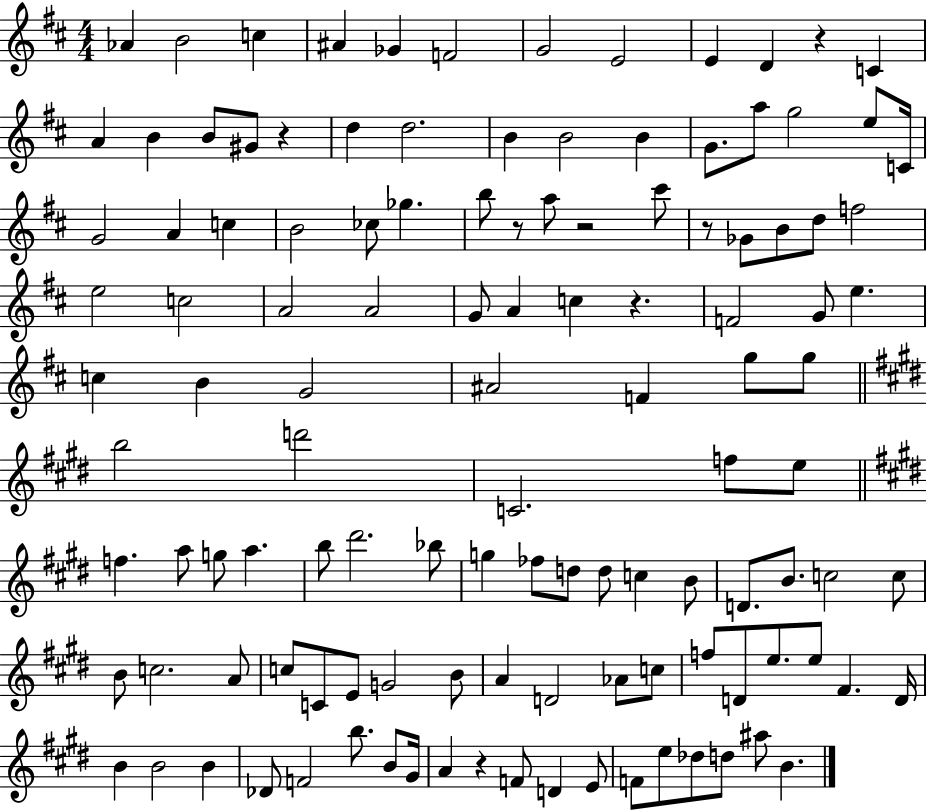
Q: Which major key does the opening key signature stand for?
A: D major